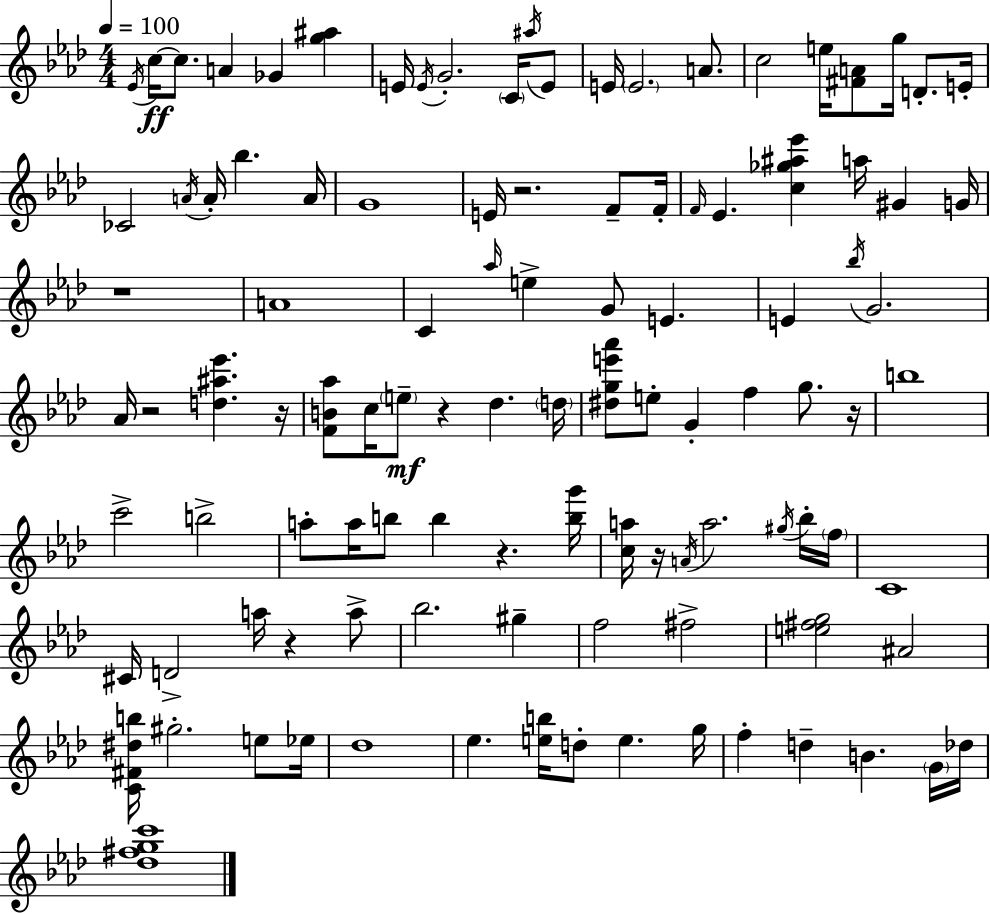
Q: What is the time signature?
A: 4/4